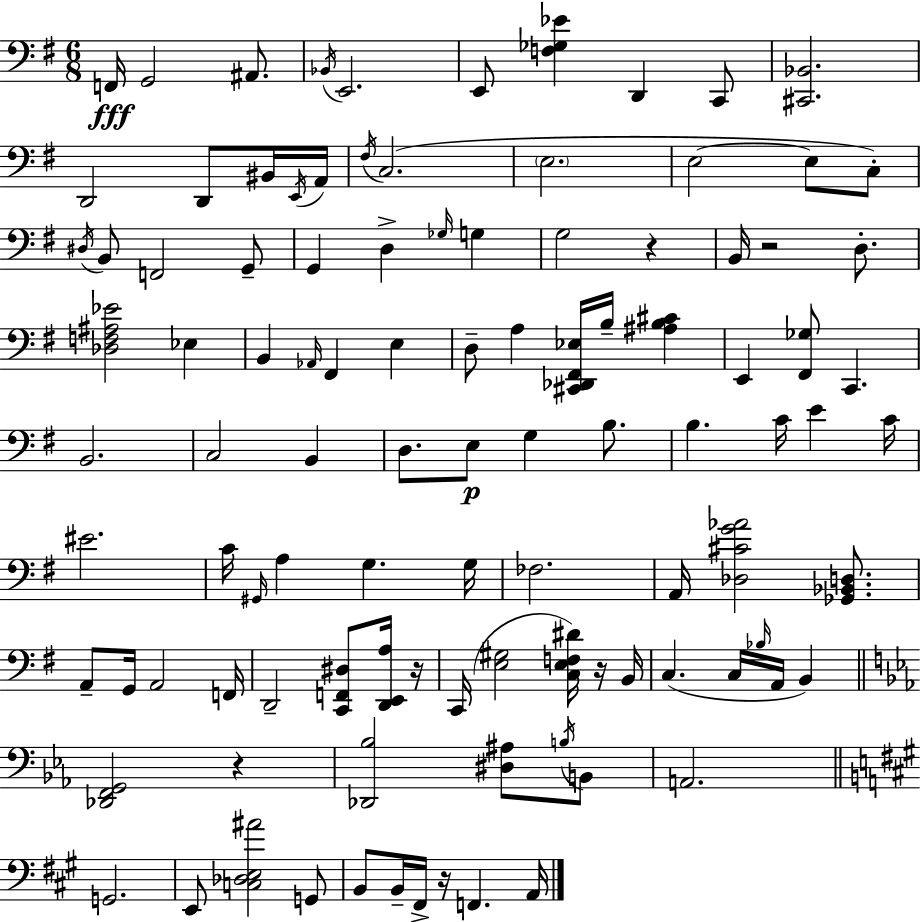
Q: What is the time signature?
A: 6/8